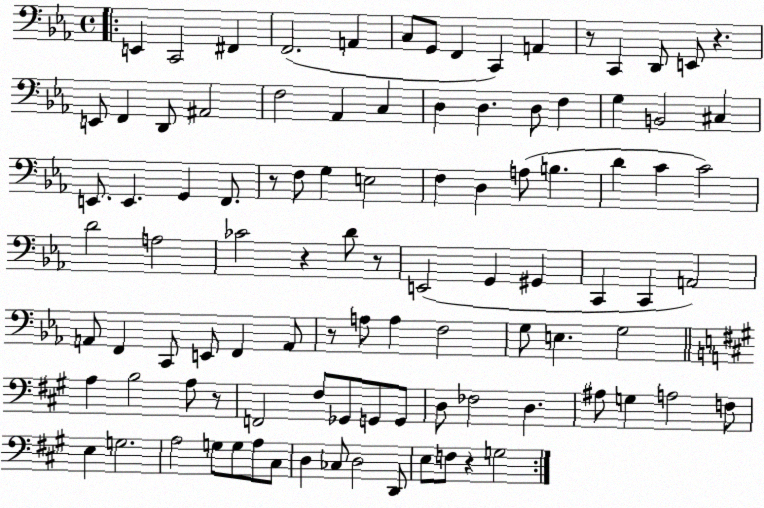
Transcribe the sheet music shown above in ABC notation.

X:1
T:
M:C
L:1/8
K:Eb clef=bass
|: =E,,2 C,,4 ^F,,2 | (F,,6 =A,,2 | C, G,, F,,2 C,,2) =A,,2 | z C,,2 D,, =E,, z3 |
=E,, F,,2 D,, ^A,,4 | F,4 A,,2 C,2 | D,2 D,3 D, F,2 | G,2 =B,,4 ^C,2 |
=E,,3/2 =E,,3 G,,2 F,,3/2 | z F, G,2 =E,4 | F,2 D,2 (=A, =B,3 | D2 C2 C4) |
D4 =A,4 | _C4 z2 D z | (=E,,4 G,,2 ^G,,2 | C,,2 C,,2 =A,,4) |
=A,, F,,2 C,, =E,, F,,2 =A,, | z =A, =A,2 F,4 | G, =E,3 G,4 ||
K:A clef=bass
A,2 B,4 A, z | =F,,4 ^F, _G,, =G,, =G,, | D, _F,4 D,3 | ^A, =G,2 =A,4 =F, |
E,2 =G,6 | A,4 =G, =G, A, C, | D,2 _C, D,4 D,, | E, =F, z2 =G,4 :|